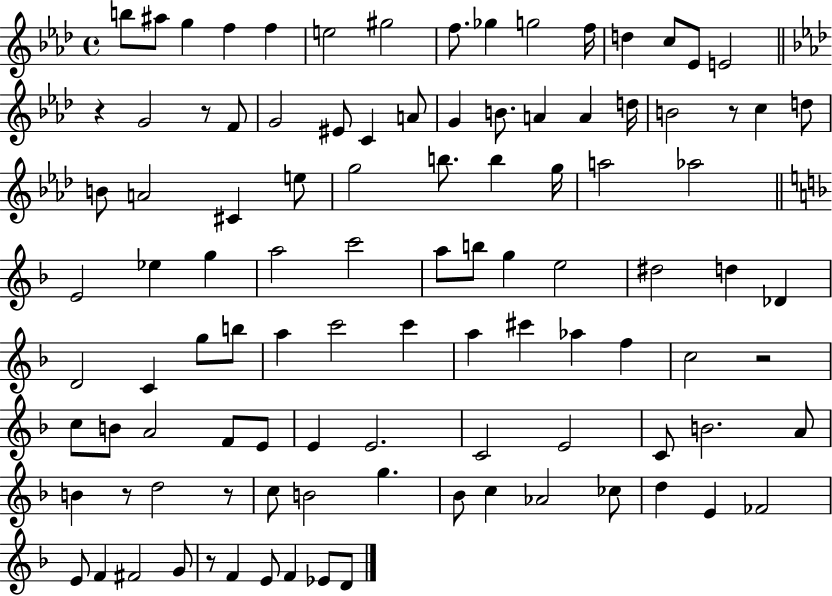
X:1
T:
M:C
L:1/8
K:Ab
=b ^a g2 f2 f2 | =e4 ^g4 | f3/2 _g2 =g4 f/2 | =d2 c E =E4 ||
K:Ab
z2 G4 z F | G4 ^E C2 =A | G2 =B3/2 =A2 =A2 =d/2 | =B4 z c2 =d |
=B =A4 ^C2 =e | g4 =b3/2 =b2 g/2 | =a4 _a4 ||
K:Dm
E4 _e2 g2 | a4 c'4 | a =b g2 e4 | ^d4 =d2 _D2 |
D4 C2 g =b | a2 c'4 c'2 | a2 ^c'2 _a2 f2 | c4 z4 |
c =B A4 F E | E2 E6 | C4 E4 | C =B6 A |
=B2 z d4 z | c =B4 g3 | B c2 _A4 _c | d2 E2 _F4 |
E F2 ^F4 G | z F2 E F2 _E D |]